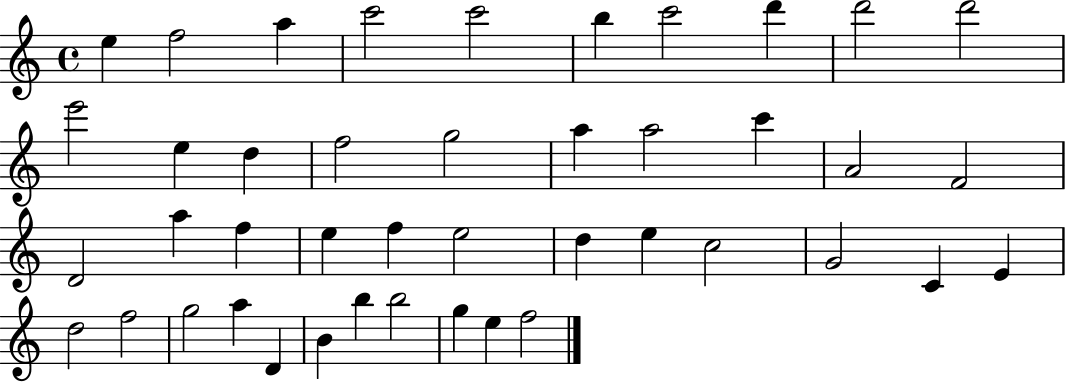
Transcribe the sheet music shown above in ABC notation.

X:1
T:
M:C
L:1/8
K:C
e2 f4 a2 | c'4 c'4 | b2 c'4 d'2 | d'4 d'4 |
e'4 e2 d2 | f4 g4 | a2 a4 c'2 | A4 F4 |
D4 a2 f2 | e2 f2 e4 | d2 e2 c4 | G4 C2 E2 |
d4 f4 | g4 a2 D2 | B2 b2 b4 | g2 e2 f4 |]